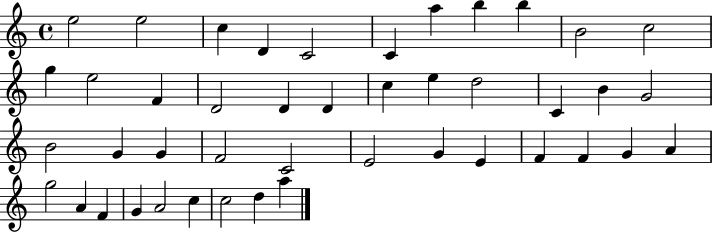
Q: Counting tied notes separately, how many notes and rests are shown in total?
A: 44